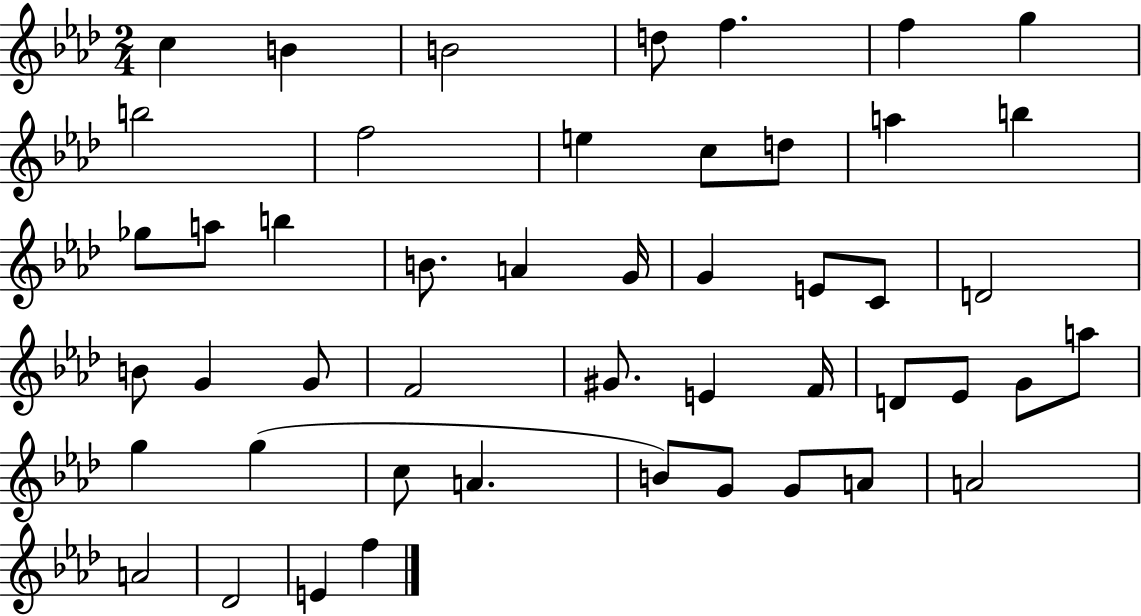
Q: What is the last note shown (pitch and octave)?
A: F5